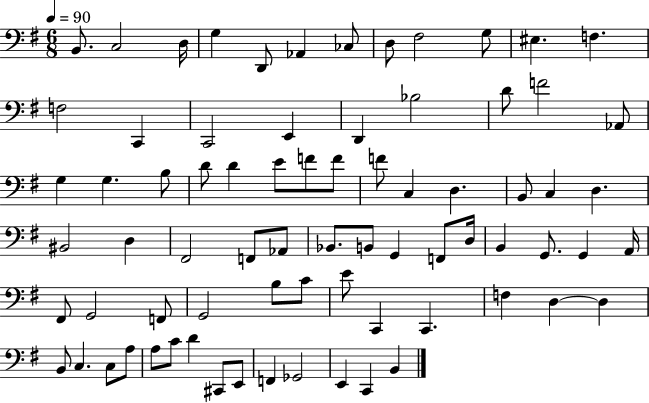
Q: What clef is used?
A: bass